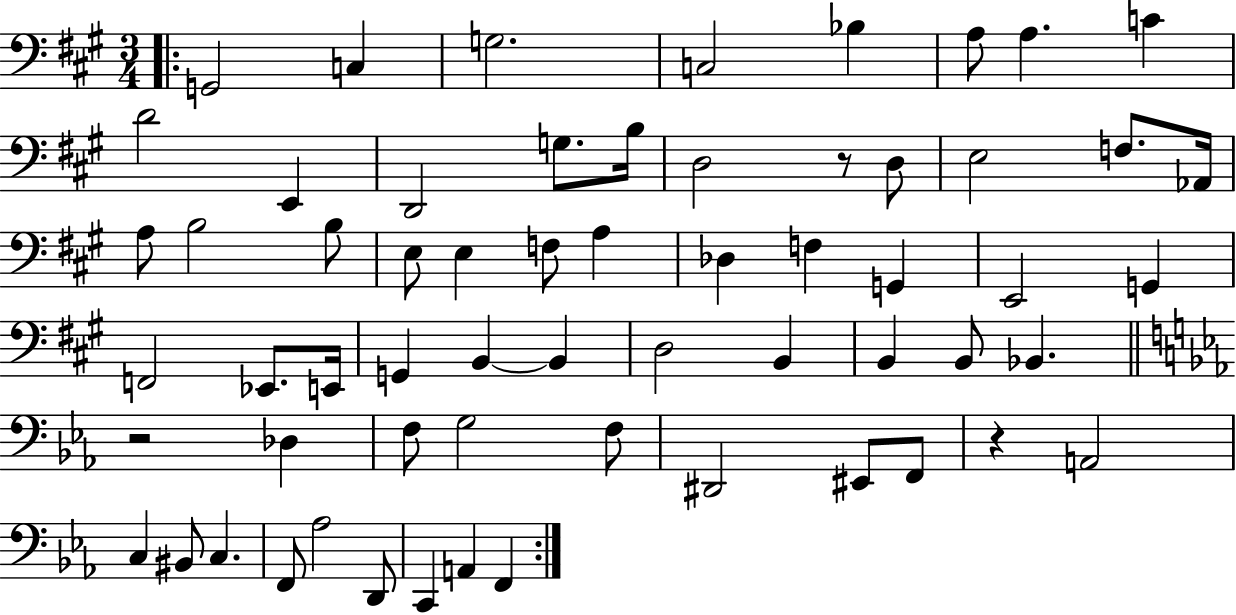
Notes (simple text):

G2/h C3/q G3/h. C3/h Bb3/q A3/e A3/q. C4/q D4/h E2/q D2/h G3/e. B3/s D3/h R/e D3/e E3/h F3/e. Ab2/s A3/e B3/h B3/e E3/e E3/q F3/e A3/q Db3/q F3/q G2/q E2/h G2/q F2/h Eb2/e. E2/s G2/q B2/q B2/q D3/h B2/q B2/q B2/e Bb2/q. R/h Db3/q F3/e G3/h F3/e D#2/h E#2/e F2/e R/q A2/h C3/q B#2/e C3/q. F2/e Ab3/h D2/e C2/q A2/q F2/q